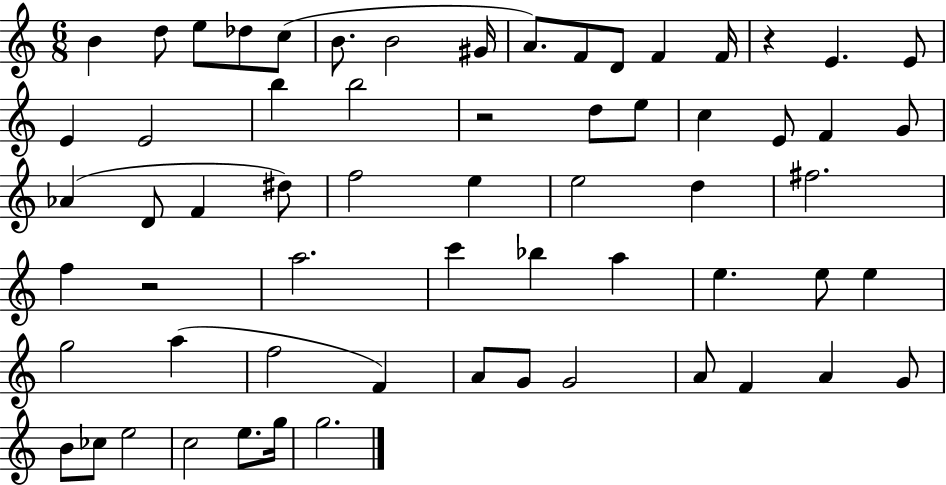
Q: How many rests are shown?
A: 3